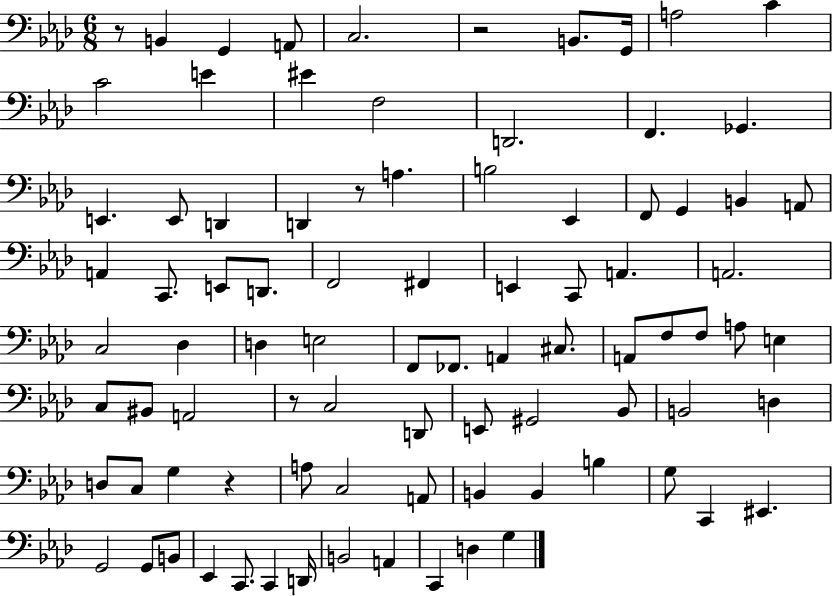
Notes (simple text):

R/e B2/q G2/q A2/e C3/h. R/h B2/e. G2/s A3/h C4/q C4/h E4/q E#4/q F3/h D2/h. F2/q. Gb2/q. E2/q. E2/e D2/q D2/q R/e A3/q. B3/h Eb2/q F2/e G2/q B2/q A2/e A2/q C2/e. E2/e D2/e. F2/h F#2/q E2/q C2/e A2/q. A2/h. C3/h Db3/q D3/q E3/h F2/e Fb2/e. A2/q C#3/e. A2/e F3/e F3/e A3/e E3/q C3/e B#2/e A2/h R/e C3/h D2/e E2/e G#2/h Bb2/e B2/h D3/q D3/e C3/e G3/q R/q A3/e C3/h A2/e B2/q B2/q B3/q G3/e C2/q E#2/q. G2/h G2/e B2/e Eb2/q C2/e. C2/q D2/s B2/h A2/q C2/q D3/q G3/q